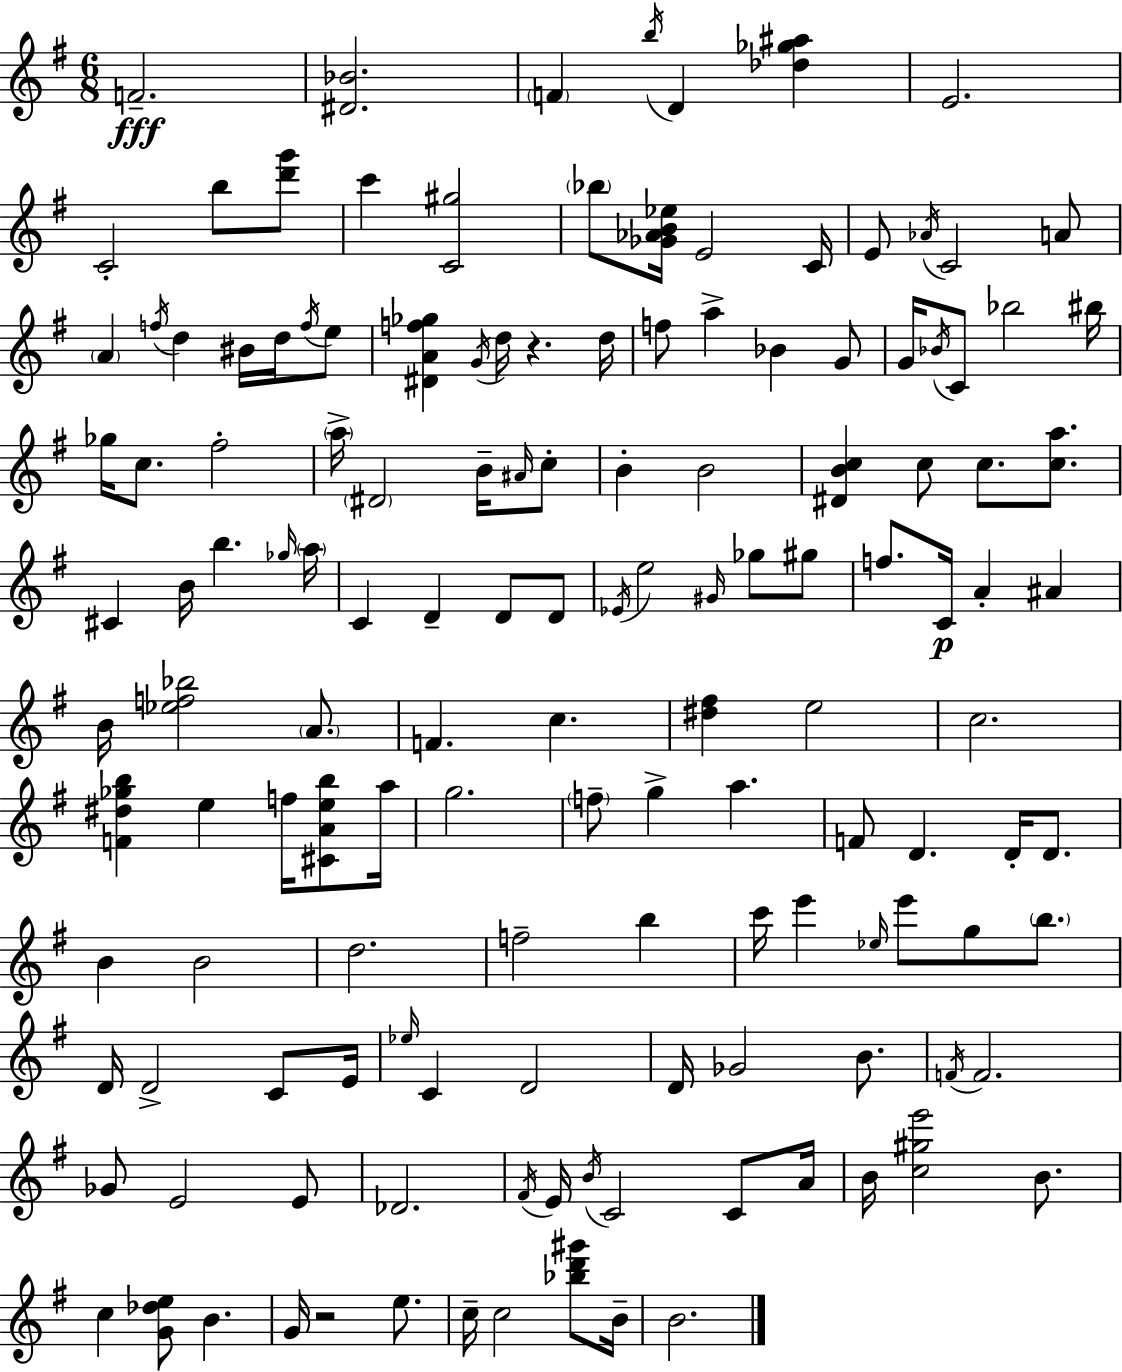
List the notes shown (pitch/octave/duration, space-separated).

F4/h. [D#4,Bb4]/h. F4/q {B5/s} D4/q [Db5,Gb5,A#5]/q E4/h. C4/h B5/e [D6,G6]/e C6/q [C4,G#5]/h Bb5/e [Gb4,Ab4,B4,Eb5]/s E4/h C4/s E4/e {Ab4/s} C4/h A4/e A4/q {F5/s} D5/q B#4/s D5/s {F5/s} E5/e [D#4,A4,F5,Gb5]/q {G4/s} D5/s R/q. D5/s F5/e A5/q Bb4/q G4/e G4/s {Bb4/s} C4/e Bb5/h B#5/s Gb5/s C5/e. F#5/h A5/s D#4/h B4/s {A#4/s} C5/e B4/q B4/h [D#4,B4,C5]/q C5/e C5/e. [C5,A5]/e. C#4/q B4/s B5/q. {Gb5/s} A5/s C4/q D4/q D4/e D4/e {Eb4/s} E5/h {G#4/s} Gb5/e G#5/e F5/e. C4/s A4/q A#4/q B4/s [Eb5,F5,Bb5]/h A4/e. F4/q. C5/q. [D#5,F#5]/q E5/h C5/h. [F4,D#5,Gb5,B5]/q E5/q F5/s [C#4,A4,E5,B5]/e A5/s G5/h. F5/e G5/q A5/q. F4/e D4/q. D4/s D4/e. B4/q B4/h D5/h. F5/h B5/q C6/s E6/q {Eb5/s} E6/e G5/e B5/e. D4/s D4/h C4/e E4/s {Eb5/s} C4/q D4/h D4/s Gb4/h B4/e. {F4/s} F4/h. Gb4/e E4/h E4/e Db4/h. {F#4/s} E4/s {B4/s} C4/h C4/e A4/s B4/s [C5,G#5,E6]/h B4/e. C5/q [G4,Db5,E5]/e B4/q. G4/s R/h E5/e. C5/s C5/h [Bb5,D6,G#6]/e B4/s B4/h.